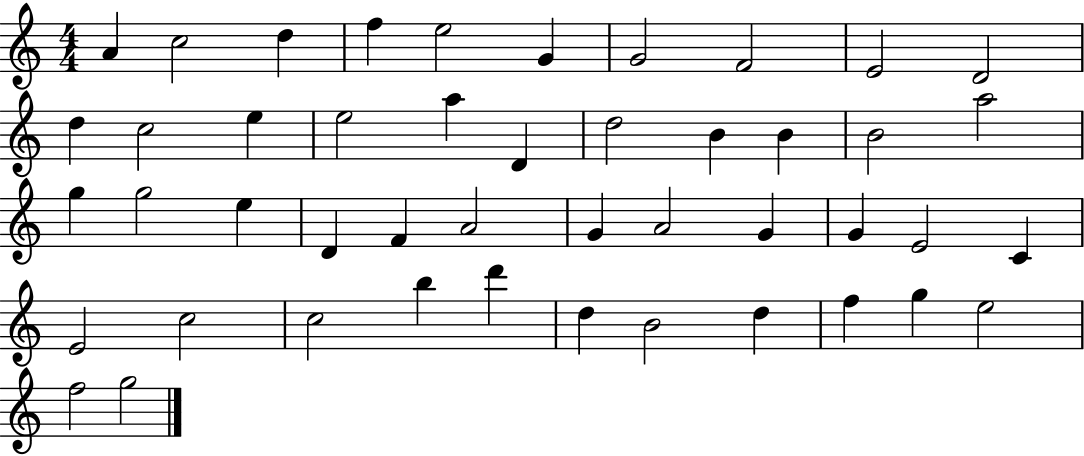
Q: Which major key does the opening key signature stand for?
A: C major